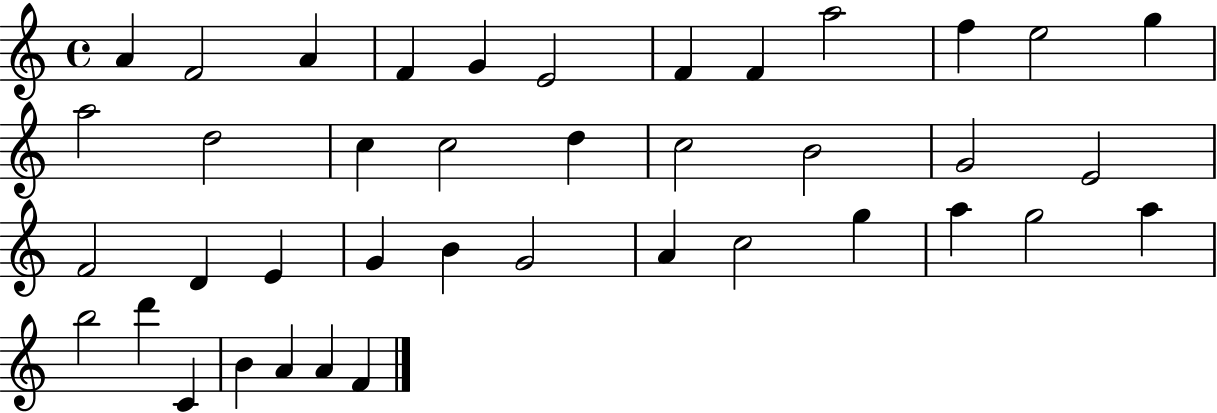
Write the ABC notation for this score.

X:1
T:
M:C
L:1/8
K:C
A2 F4 A2 | F2 G2 E4 | F2 F2 a4 | f2 e4 g2 |
a4 d4 | c2 c4 d2 | c4 B4 | G4 E4 |
F4 D2 E2 | G2 B2 G4 | A2 c4 g2 | a2 g4 a2 |
b4 d'2 C2 | B2 A2 A2 F2 |]